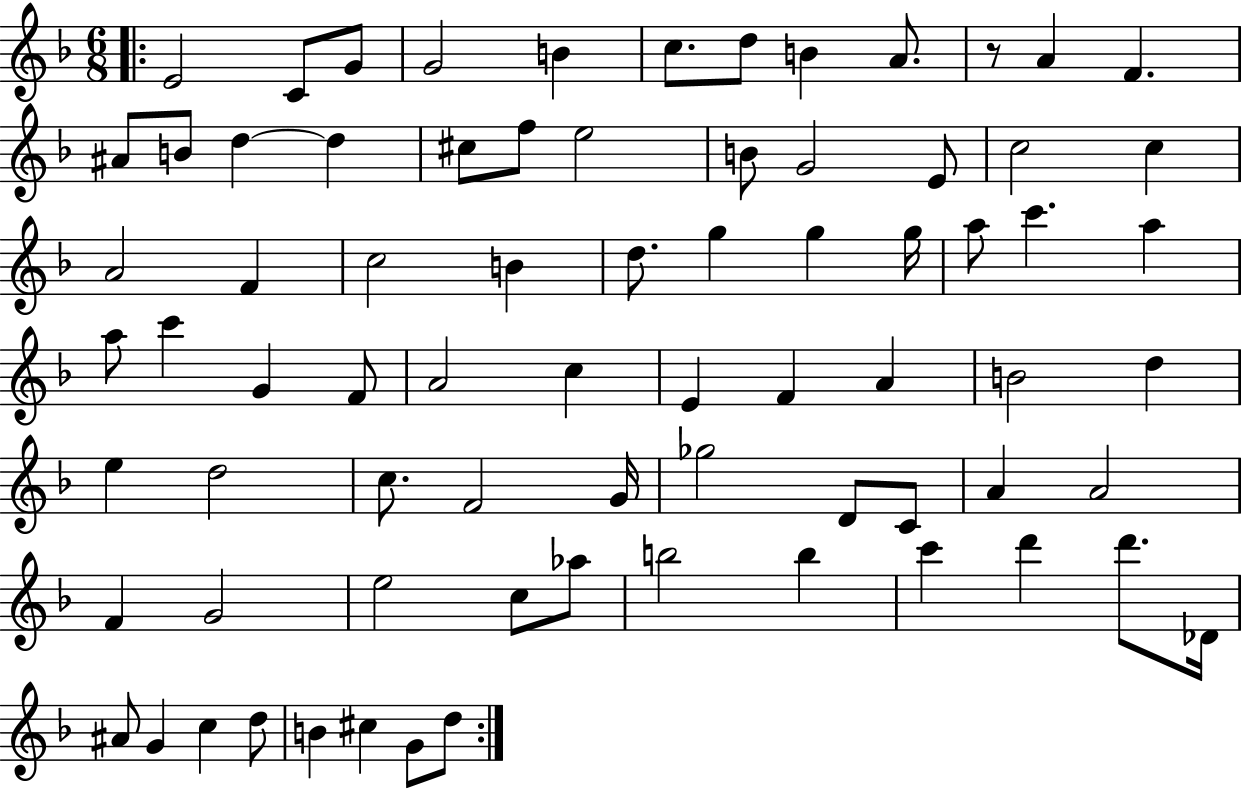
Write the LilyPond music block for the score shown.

{
  \clef treble
  \numericTimeSignature
  \time 6/8
  \key f \major
  \repeat volta 2 { \bar ".|:" e'2 c'8 g'8 | g'2 b'4 | c''8. d''8 b'4 a'8. | r8 a'4 f'4. | \break ais'8 b'8 d''4~ d''4 | cis''8 f''8 e''2 | b'8 g'2 e'8 | c''2 c''4 | \break a'2 f'4 | c''2 b'4 | d''8. g''4 g''4 g''16 | a''8 c'''4. a''4 | \break a''8 c'''4 g'4 f'8 | a'2 c''4 | e'4 f'4 a'4 | b'2 d''4 | \break e''4 d''2 | c''8. f'2 g'16 | ges''2 d'8 c'8 | a'4 a'2 | \break f'4 g'2 | e''2 c''8 aes''8 | b''2 b''4 | c'''4 d'''4 d'''8. des'16 | \break ais'8 g'4 c''4 d''8 | b'4 cis''4 g'8 d''8 | }
}